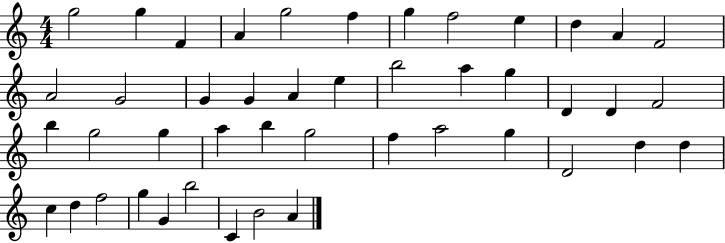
G5/h G5/q F4/q A4/q G5/h F5/q G5/q F5/h E5/q D5/q A4/q F4/h A4/h G4/h G4/q G4/q A4/q E5/q B5/h A5/q G5/q D4/q D4/q F4/h B5/q G5/h G5/q A5/q B5/q G5/h F5/q A5/h G5/q D4/h D5/q D5/q C5/q D5/q F5/h G5/q G4/q B5/h C4/q B4/h A4/q